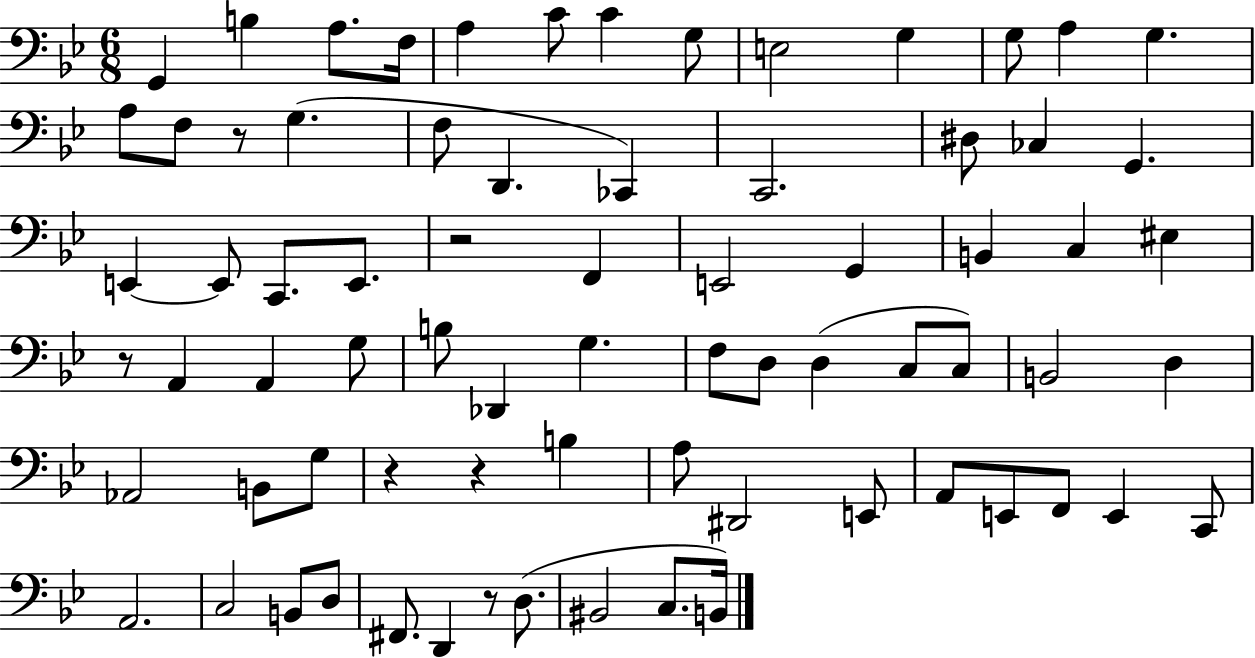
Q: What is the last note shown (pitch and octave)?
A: B2